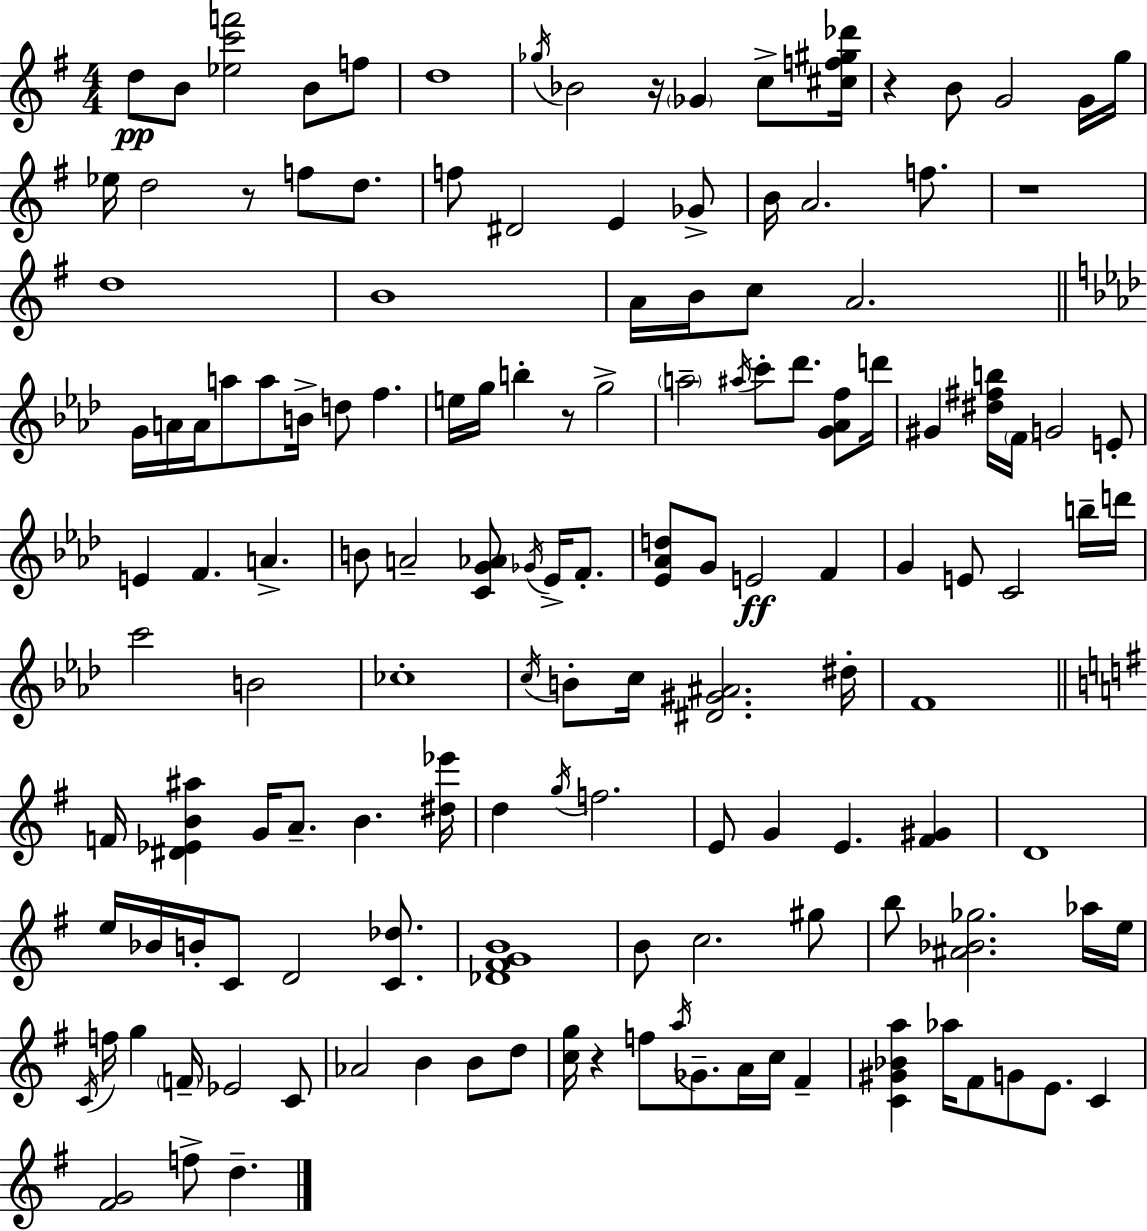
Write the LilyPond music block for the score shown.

{
  \clef treble
  \numericTimeSignature
  \time 4/4
  \key e \minor
  d''8\pp b'8 <ees'' c''' f'''>2 b'8 f''8 | d''1 | \acciaccatura { ges''16 } bes'2 r16 \parenthesize ges'4 c''8-> <cis'' f'' gis'' des'''>16 | r4 b'8 g'2 g'16 g''16 | \break ees''16 d''2 r8 f''8 d''8. | f''8 dis'2 e'4 ges'8-> | b'16 a'2. f''8. | r1 | \break d''1 | b'1 | a'16 b'16 c''8 a'2. | \bar "||" \break \key f \minor g'16 a'16 a'16 a''8 a''8 b'16-> d''8 f''4. | e''16 g''16 b''4-. r8 g''2-> | \parenthesize a''2-- \acciaccatura { ais''16 } c'''8-. des'''8. <g' aes' f''>8 d'''16 | gis'4 <dis'' fis'' b''>16 \parenthesize f'16 g'2 e'8-. | \break e'4 f'4. a'4.-> | b'8 a'2-- <c' g' aes'>8 \acciaccatura { ges'16 } ees'16-> f'8.-. | <ees' aes' d''>8 g'8 e'2\ff f'4 | g'4 e'8 c'2 b''16-- d'''16 | \break c'''2 b'2 | ces''1-. | \acciaccatura { c''16 } b'8-. c''16 <dis' gis' ais'>2. dis''16-. | f'1 | \break \bar "||" \break \key e \minor f'16 <dis' ees' b' ais''>4 g'16 a'8.-- b'4. <dis'' ees'''>16 | d''4 \acciaccatura { g''16 } f''2. | e'8 g'4 e'4. <fis' gis'>4 | d'1 | \break e''16 bes'16 b'16-. c'8 d'2 <c' des''>8. | <des' fis' g' b'>1 | b'8 c''2. gis''8 | b''8 <ais' bes' ges''>2. aes''16 e''16 | \break \acciaccatura { c'16 } f''16 g''4 \parenthesize f'16-- ees'2 c'8 | aes'2 b'4 b'8 d''8 | <c'' g''>16 r4 f''8 \acciaccatura { a''16 } ges'8.-- a'16 c''16 fis'4-- | <c' gis' bes' a''>4 aes''16 fis'8 g'8 e'8. c'4 | \break <fis' g'>2 f''8-> d''4.-- | \bar "|."
}